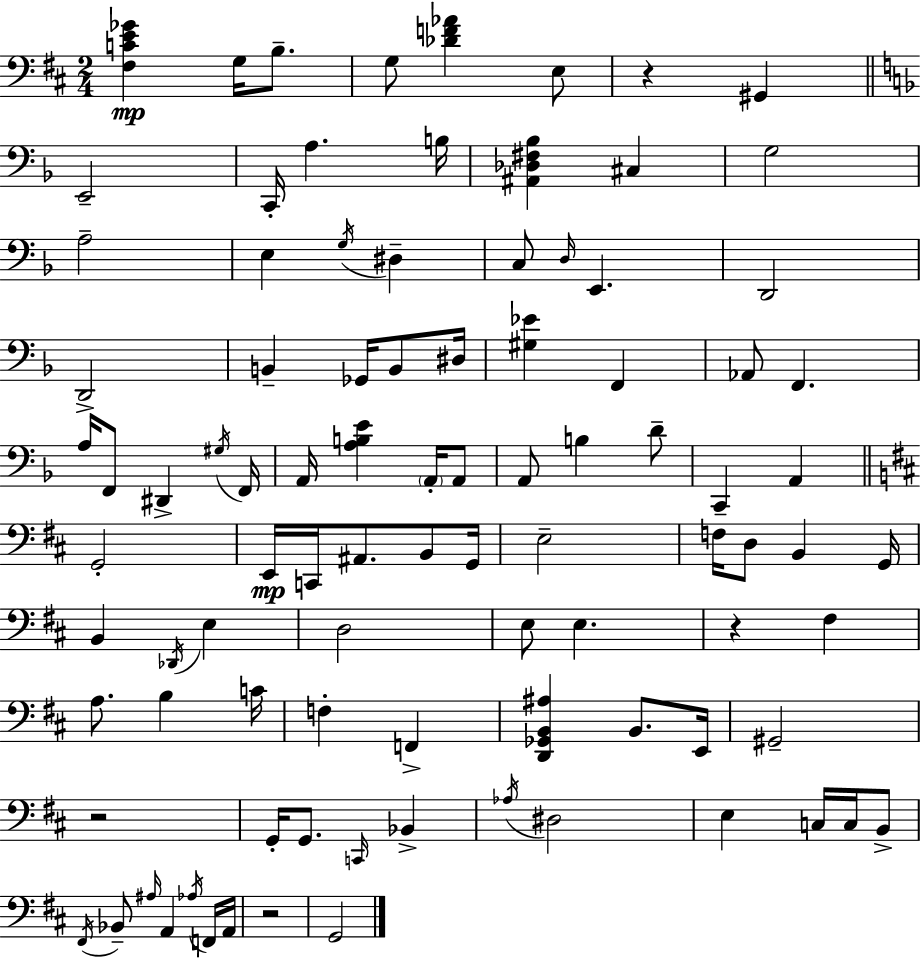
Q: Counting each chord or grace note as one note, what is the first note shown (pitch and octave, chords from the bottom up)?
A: [F#3,C4,E4,Gb4]